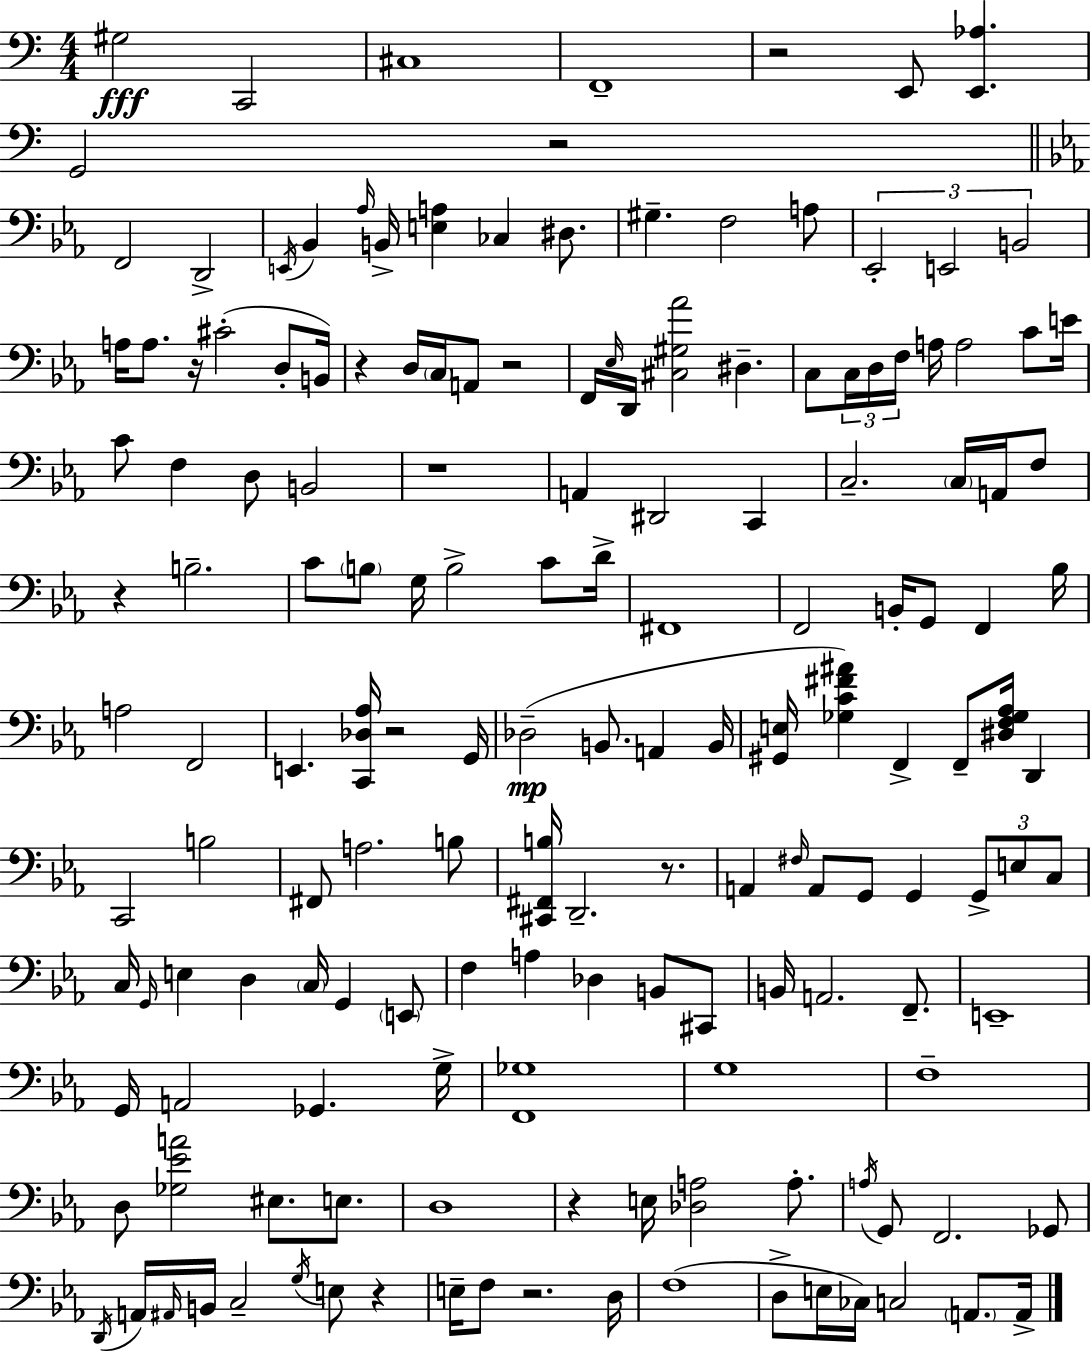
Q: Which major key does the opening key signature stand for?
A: C major